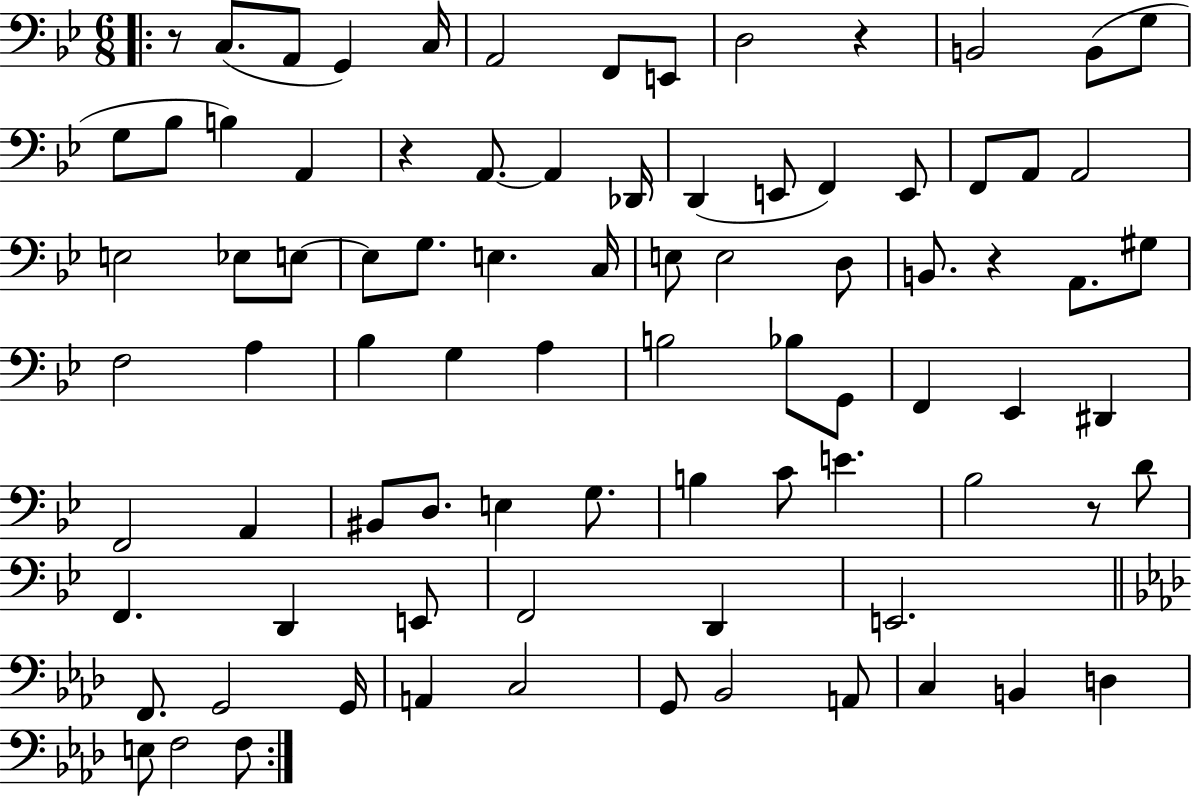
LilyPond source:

{
  \clef bass
  \numericTimeSignature
  \time 6/8
  \key bes \major
  \repeat volta 2 { \bar ".|:" r8 c8.( a,8 g,4) c16 | a,2 f,8 e,8 | d2 r4 | b,2 b,8( g8 | \break g8 bes8 b4) a,4 | r4 a,8.~ a,4 des,16 | d,4( e,8 f,4) e,8 | f,8 a,8 a,2 | \break e2 ees8 e8~ | e8 g8. e4. c16 | e8 e2 d8 | b,8. r4 a,8. gis8 | \break f2 a4 | bes4 g4 a4 | b2 bes8 g,8 | f,4 ees,4 dis,4 | \break f,2 a,4 | bis,8 d8. e4 g8. | b4 c'8 e'4. | bes2 r8 d'8 | \break f,4. d,4 e,8 | f,2 d,4 | e,2. | \bar "||" \break \key aes \major f,8. g,2 g,16 | a,4 c2 | g,8 bes,2 a,8 | c4 b,4 d4 | \break e8 f2 f8 | }
}